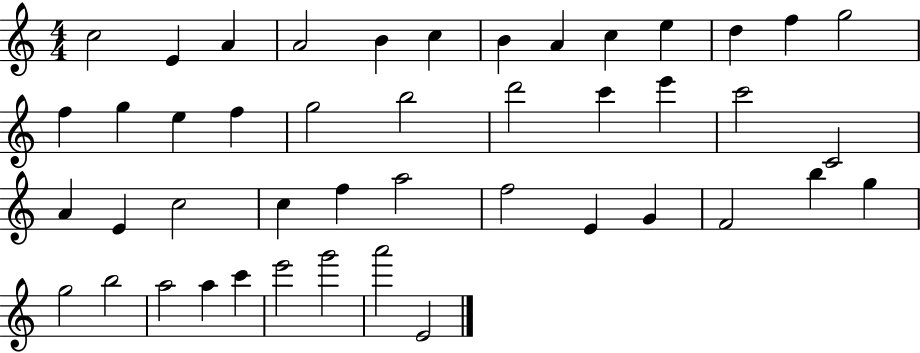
{
  \clef treble
  \numericTimeSignature
  \time 4/4
  \key c \major
  c''2 e'4 a'4 | a'2 b'4 c''4 | b'4 a'4 c''4 e''4 | d''4 f''4 g''2 | \break f''4 g''4 e''4 f''4 | g''2 b''2 | d'''2 c'''4 e'''4 | c'''2 c'2 | \break a'4 e'4 c''2 | c''4 f''4 a''2 | f''2 e'4 g'4 | f'2 b''4 g''4 | \break g''2 b''2 | a''2 a''4 c'''4 | e'''2 g'''2 | a'''2 e'2 | \break \bar "|."
}